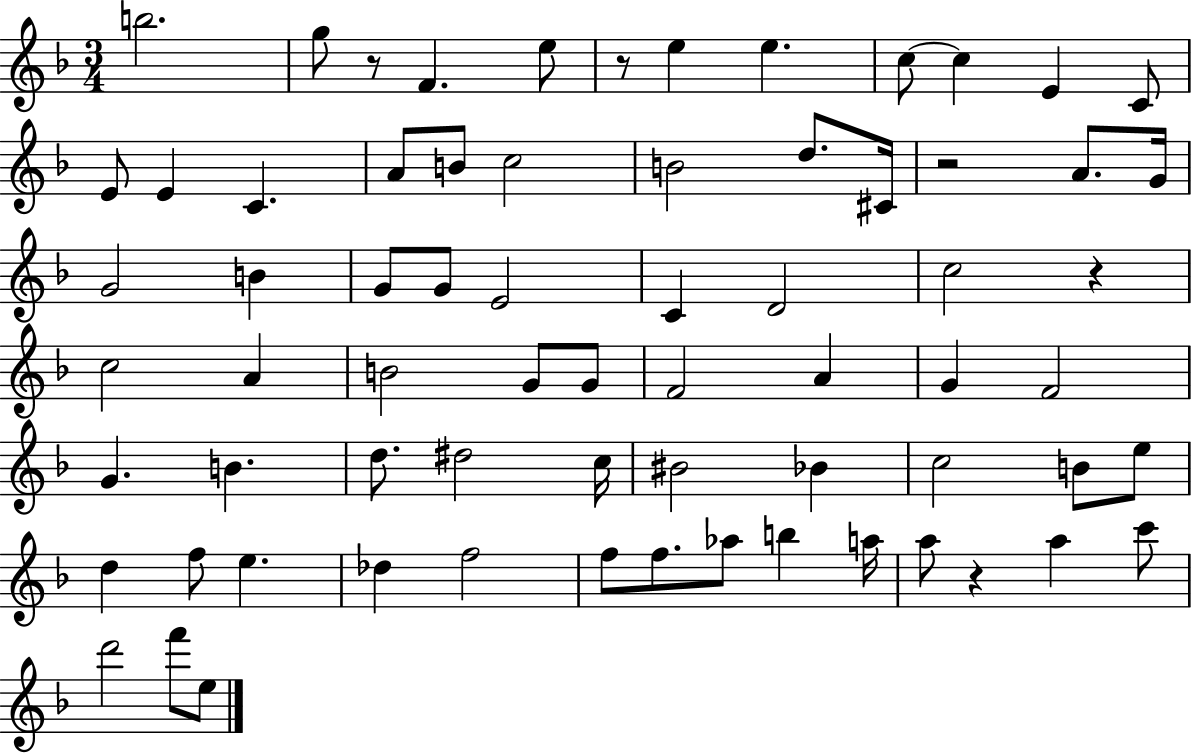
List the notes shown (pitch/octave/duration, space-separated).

B5/h. G5/e R/e F4/q. E5/e R/e E5/q E5/q. C5/e C5/q E4/q C4/e E4/e E4/q C4/q. A4/e B4/e C5/h B4/h D5/e. C#4/s R/h A4/e. G4/s G4/h B4/q G4/e G4/e E4/h C4/q D4/h C5/h R/q C5/h A4/q B4/h G4/e G4/e F4/h A4/q G4/q F4/h G4/q. B4/q. D5/e. D#5/h C5/s B#4/h Bb4/q C5/h B4/e E5/e D5/q F5/e E5/q. Db5/q F5/h F5/e F5/e. Ab5/e B5/q A5/s A5/e R/q A5/q C6/e D6/h F6/e E5/e